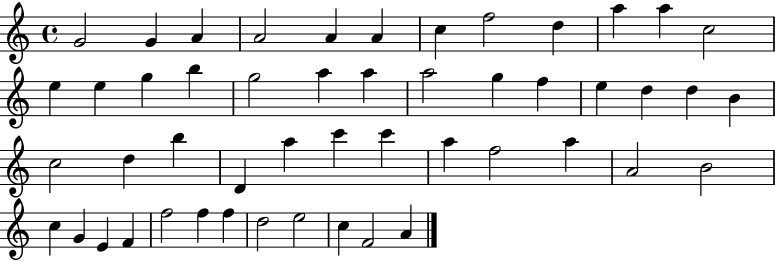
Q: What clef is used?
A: treble